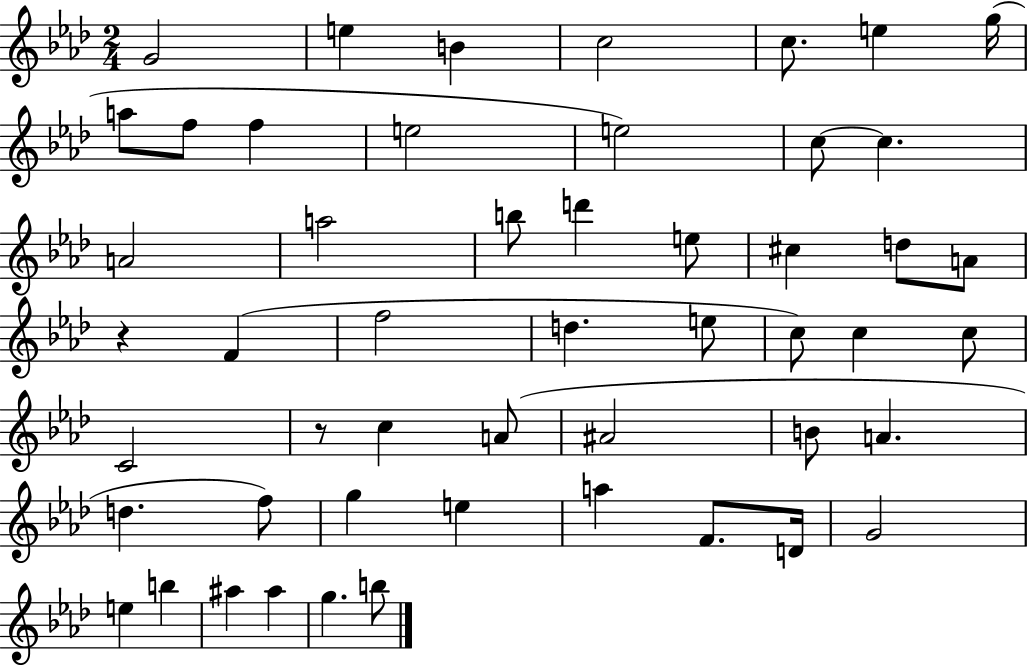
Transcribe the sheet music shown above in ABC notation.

X:1
T:
M:2/4
L:1/8
K:Ab
G4 | =e2 =B2 | c4 | c3/2 =e2 (g/2 |
=a f f2 | =e4 | =e4) | c- c3 |
=A4 | =a4 | =b =d'2 =e | ^c2 =d =A |
z2 (F2 | f4 | =d3 =e | c) c2 c |
C4 | z c2 (=A | ^A4 | =B =A3 |
=d3 f) | g2 =e2 | =a2 F3/2 =D/2 | G4 |
=e2 =b2 | ^a2 ^a2 | g3 =b |]